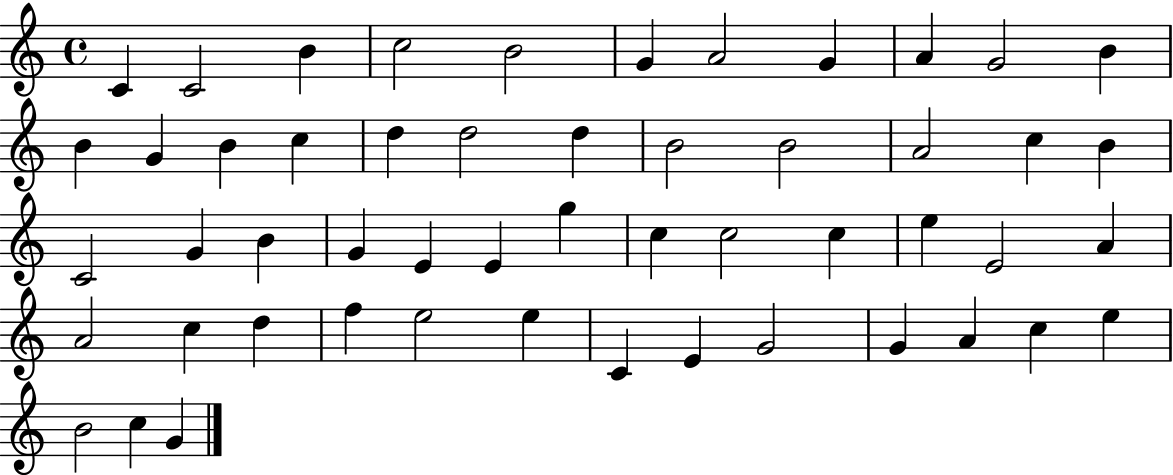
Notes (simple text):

C4/q C4/h B4/q C5/h B4/h G4/q A4/h G4/q A4/q G4/h B4/q B4/q G4/q B4/q C5/q D5/q D5/h D5/q B4/h B4/h A4/h C5/q B4/q C4/h G4/q B4/q G4/q E4/q E4/q G5/q C5/q C5/h C5/q E5/q E4/h A4/q A4/h C5/q D5/q F5/q E5/h E5/q C4/q E4/q G4/h G4/q A4/q C5/q E5/q B4/h C5/q G4/q